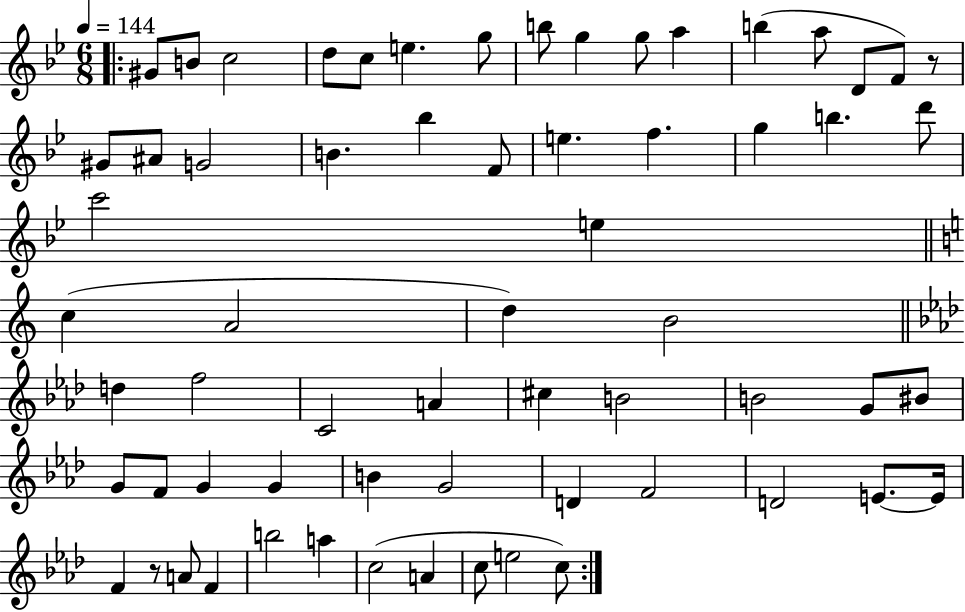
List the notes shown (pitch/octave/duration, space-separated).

G#4/e B4/e C5/h D5/e C5/e E5/q. G5/e B5/e G5/q G5/e A5/q B5/q A5/e D4/e F4/e R/e G#4/e A#4/e G4/h B4/q. Bb5/q F4/e E5/q. F5/q. G5/q B5/q. D6/e C6/h E5/q C5/q A4/h D5/q B4/h D5/q F5/h C4/h A4/q C#5/q B4/h B4/h G4/e B#4/e G4/e F4/e G4/q G4/q B4/q G4/h D4/q F4/h D4/h E4/e. E4/s F4/q R/e A4/e F4/q B5/h A5/q C5/h A4/q C5/e E5/h C5/e